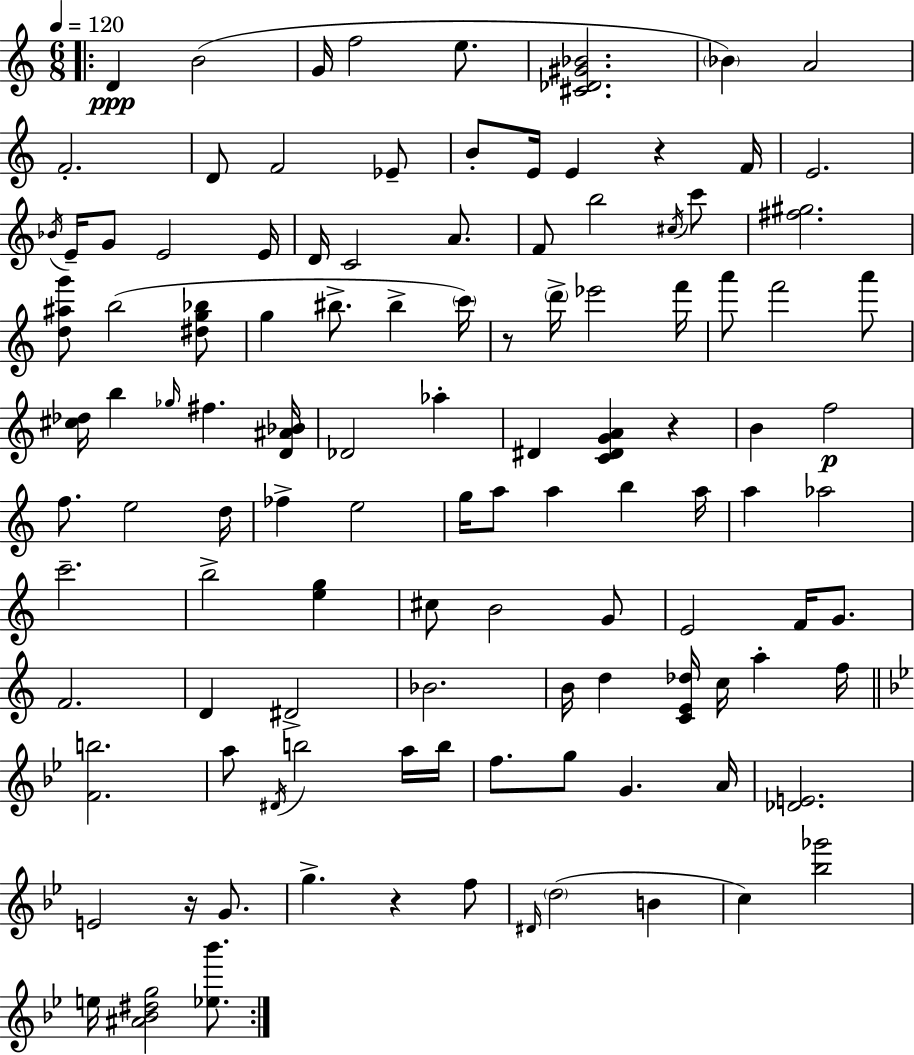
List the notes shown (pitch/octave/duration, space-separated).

D4/q B4/h G4/s F5/h E5/e. [C#4,Db4,G#4,Bb4]/h. Bb4/q A4/h F4/h. D4/e F4/h Eb4/e B4/e E4/s E4/q R/q F4/s E4/h. {Bb4/s} E4/s G4/e E4/h E4/s D4/s C4/h A4/e. F4/e B5/h {C#5/s} C6/e [F#5,G#5]/h. [D5,A#5,G6]/e B5/h [D#5,G5,Bb5]/e G5/q B#5/e. B#5/q C6/s R/e D6/s Eb6/h F6/s A6/e F6/h A6/e [C#5,Db5]/s B5/q {Gb5/s} F#5/q. [D4,A#4,Bb4]/s Db4/h Ab5/q D#4/q [C4,D#4,G4,A4]/q R/q B4/q F5/h F5/e. E5/h D5/s Fb5/q E5/h G5/s A5/e A5/q B5/q A5/s A5/q Ab5/h C6/h. B5/h [E5,G5]/q C#5/e B4/h G4/e E4/h F4/s G4/e. F4/h. D4/q D#4/h Bb4/h. B4/s D5/q [C4,E4,Db5]/s C5/s A5/q F5/s [F4,B5]/h. A5/e {D#4/s} B5/h A5/s B5/s F5/e. G5/e G4/q. A4/s [Db4,E4]/h. E4/h R/s G4/e. G5/q. R/q F5/e {D#4/s} D5/h B4/q C5/q [Bb5,Gb6]/h E5/s [A#4,Bb4,D#5,G5]/h [Eb5,Bb6]/e.